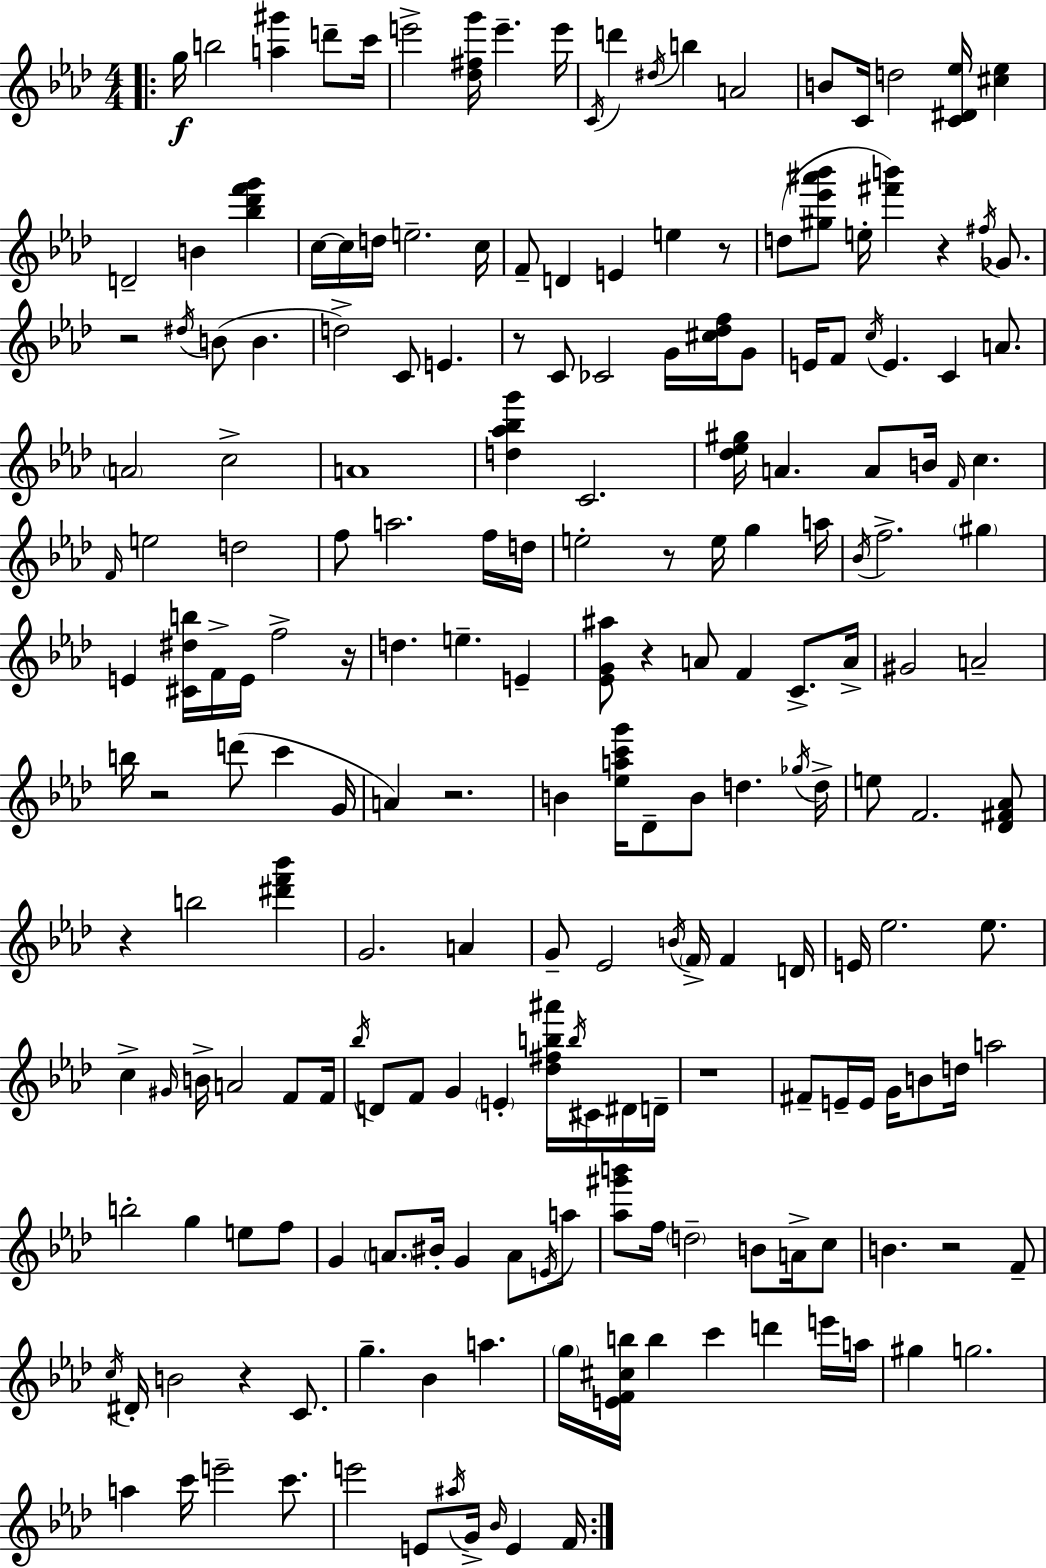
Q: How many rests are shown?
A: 13